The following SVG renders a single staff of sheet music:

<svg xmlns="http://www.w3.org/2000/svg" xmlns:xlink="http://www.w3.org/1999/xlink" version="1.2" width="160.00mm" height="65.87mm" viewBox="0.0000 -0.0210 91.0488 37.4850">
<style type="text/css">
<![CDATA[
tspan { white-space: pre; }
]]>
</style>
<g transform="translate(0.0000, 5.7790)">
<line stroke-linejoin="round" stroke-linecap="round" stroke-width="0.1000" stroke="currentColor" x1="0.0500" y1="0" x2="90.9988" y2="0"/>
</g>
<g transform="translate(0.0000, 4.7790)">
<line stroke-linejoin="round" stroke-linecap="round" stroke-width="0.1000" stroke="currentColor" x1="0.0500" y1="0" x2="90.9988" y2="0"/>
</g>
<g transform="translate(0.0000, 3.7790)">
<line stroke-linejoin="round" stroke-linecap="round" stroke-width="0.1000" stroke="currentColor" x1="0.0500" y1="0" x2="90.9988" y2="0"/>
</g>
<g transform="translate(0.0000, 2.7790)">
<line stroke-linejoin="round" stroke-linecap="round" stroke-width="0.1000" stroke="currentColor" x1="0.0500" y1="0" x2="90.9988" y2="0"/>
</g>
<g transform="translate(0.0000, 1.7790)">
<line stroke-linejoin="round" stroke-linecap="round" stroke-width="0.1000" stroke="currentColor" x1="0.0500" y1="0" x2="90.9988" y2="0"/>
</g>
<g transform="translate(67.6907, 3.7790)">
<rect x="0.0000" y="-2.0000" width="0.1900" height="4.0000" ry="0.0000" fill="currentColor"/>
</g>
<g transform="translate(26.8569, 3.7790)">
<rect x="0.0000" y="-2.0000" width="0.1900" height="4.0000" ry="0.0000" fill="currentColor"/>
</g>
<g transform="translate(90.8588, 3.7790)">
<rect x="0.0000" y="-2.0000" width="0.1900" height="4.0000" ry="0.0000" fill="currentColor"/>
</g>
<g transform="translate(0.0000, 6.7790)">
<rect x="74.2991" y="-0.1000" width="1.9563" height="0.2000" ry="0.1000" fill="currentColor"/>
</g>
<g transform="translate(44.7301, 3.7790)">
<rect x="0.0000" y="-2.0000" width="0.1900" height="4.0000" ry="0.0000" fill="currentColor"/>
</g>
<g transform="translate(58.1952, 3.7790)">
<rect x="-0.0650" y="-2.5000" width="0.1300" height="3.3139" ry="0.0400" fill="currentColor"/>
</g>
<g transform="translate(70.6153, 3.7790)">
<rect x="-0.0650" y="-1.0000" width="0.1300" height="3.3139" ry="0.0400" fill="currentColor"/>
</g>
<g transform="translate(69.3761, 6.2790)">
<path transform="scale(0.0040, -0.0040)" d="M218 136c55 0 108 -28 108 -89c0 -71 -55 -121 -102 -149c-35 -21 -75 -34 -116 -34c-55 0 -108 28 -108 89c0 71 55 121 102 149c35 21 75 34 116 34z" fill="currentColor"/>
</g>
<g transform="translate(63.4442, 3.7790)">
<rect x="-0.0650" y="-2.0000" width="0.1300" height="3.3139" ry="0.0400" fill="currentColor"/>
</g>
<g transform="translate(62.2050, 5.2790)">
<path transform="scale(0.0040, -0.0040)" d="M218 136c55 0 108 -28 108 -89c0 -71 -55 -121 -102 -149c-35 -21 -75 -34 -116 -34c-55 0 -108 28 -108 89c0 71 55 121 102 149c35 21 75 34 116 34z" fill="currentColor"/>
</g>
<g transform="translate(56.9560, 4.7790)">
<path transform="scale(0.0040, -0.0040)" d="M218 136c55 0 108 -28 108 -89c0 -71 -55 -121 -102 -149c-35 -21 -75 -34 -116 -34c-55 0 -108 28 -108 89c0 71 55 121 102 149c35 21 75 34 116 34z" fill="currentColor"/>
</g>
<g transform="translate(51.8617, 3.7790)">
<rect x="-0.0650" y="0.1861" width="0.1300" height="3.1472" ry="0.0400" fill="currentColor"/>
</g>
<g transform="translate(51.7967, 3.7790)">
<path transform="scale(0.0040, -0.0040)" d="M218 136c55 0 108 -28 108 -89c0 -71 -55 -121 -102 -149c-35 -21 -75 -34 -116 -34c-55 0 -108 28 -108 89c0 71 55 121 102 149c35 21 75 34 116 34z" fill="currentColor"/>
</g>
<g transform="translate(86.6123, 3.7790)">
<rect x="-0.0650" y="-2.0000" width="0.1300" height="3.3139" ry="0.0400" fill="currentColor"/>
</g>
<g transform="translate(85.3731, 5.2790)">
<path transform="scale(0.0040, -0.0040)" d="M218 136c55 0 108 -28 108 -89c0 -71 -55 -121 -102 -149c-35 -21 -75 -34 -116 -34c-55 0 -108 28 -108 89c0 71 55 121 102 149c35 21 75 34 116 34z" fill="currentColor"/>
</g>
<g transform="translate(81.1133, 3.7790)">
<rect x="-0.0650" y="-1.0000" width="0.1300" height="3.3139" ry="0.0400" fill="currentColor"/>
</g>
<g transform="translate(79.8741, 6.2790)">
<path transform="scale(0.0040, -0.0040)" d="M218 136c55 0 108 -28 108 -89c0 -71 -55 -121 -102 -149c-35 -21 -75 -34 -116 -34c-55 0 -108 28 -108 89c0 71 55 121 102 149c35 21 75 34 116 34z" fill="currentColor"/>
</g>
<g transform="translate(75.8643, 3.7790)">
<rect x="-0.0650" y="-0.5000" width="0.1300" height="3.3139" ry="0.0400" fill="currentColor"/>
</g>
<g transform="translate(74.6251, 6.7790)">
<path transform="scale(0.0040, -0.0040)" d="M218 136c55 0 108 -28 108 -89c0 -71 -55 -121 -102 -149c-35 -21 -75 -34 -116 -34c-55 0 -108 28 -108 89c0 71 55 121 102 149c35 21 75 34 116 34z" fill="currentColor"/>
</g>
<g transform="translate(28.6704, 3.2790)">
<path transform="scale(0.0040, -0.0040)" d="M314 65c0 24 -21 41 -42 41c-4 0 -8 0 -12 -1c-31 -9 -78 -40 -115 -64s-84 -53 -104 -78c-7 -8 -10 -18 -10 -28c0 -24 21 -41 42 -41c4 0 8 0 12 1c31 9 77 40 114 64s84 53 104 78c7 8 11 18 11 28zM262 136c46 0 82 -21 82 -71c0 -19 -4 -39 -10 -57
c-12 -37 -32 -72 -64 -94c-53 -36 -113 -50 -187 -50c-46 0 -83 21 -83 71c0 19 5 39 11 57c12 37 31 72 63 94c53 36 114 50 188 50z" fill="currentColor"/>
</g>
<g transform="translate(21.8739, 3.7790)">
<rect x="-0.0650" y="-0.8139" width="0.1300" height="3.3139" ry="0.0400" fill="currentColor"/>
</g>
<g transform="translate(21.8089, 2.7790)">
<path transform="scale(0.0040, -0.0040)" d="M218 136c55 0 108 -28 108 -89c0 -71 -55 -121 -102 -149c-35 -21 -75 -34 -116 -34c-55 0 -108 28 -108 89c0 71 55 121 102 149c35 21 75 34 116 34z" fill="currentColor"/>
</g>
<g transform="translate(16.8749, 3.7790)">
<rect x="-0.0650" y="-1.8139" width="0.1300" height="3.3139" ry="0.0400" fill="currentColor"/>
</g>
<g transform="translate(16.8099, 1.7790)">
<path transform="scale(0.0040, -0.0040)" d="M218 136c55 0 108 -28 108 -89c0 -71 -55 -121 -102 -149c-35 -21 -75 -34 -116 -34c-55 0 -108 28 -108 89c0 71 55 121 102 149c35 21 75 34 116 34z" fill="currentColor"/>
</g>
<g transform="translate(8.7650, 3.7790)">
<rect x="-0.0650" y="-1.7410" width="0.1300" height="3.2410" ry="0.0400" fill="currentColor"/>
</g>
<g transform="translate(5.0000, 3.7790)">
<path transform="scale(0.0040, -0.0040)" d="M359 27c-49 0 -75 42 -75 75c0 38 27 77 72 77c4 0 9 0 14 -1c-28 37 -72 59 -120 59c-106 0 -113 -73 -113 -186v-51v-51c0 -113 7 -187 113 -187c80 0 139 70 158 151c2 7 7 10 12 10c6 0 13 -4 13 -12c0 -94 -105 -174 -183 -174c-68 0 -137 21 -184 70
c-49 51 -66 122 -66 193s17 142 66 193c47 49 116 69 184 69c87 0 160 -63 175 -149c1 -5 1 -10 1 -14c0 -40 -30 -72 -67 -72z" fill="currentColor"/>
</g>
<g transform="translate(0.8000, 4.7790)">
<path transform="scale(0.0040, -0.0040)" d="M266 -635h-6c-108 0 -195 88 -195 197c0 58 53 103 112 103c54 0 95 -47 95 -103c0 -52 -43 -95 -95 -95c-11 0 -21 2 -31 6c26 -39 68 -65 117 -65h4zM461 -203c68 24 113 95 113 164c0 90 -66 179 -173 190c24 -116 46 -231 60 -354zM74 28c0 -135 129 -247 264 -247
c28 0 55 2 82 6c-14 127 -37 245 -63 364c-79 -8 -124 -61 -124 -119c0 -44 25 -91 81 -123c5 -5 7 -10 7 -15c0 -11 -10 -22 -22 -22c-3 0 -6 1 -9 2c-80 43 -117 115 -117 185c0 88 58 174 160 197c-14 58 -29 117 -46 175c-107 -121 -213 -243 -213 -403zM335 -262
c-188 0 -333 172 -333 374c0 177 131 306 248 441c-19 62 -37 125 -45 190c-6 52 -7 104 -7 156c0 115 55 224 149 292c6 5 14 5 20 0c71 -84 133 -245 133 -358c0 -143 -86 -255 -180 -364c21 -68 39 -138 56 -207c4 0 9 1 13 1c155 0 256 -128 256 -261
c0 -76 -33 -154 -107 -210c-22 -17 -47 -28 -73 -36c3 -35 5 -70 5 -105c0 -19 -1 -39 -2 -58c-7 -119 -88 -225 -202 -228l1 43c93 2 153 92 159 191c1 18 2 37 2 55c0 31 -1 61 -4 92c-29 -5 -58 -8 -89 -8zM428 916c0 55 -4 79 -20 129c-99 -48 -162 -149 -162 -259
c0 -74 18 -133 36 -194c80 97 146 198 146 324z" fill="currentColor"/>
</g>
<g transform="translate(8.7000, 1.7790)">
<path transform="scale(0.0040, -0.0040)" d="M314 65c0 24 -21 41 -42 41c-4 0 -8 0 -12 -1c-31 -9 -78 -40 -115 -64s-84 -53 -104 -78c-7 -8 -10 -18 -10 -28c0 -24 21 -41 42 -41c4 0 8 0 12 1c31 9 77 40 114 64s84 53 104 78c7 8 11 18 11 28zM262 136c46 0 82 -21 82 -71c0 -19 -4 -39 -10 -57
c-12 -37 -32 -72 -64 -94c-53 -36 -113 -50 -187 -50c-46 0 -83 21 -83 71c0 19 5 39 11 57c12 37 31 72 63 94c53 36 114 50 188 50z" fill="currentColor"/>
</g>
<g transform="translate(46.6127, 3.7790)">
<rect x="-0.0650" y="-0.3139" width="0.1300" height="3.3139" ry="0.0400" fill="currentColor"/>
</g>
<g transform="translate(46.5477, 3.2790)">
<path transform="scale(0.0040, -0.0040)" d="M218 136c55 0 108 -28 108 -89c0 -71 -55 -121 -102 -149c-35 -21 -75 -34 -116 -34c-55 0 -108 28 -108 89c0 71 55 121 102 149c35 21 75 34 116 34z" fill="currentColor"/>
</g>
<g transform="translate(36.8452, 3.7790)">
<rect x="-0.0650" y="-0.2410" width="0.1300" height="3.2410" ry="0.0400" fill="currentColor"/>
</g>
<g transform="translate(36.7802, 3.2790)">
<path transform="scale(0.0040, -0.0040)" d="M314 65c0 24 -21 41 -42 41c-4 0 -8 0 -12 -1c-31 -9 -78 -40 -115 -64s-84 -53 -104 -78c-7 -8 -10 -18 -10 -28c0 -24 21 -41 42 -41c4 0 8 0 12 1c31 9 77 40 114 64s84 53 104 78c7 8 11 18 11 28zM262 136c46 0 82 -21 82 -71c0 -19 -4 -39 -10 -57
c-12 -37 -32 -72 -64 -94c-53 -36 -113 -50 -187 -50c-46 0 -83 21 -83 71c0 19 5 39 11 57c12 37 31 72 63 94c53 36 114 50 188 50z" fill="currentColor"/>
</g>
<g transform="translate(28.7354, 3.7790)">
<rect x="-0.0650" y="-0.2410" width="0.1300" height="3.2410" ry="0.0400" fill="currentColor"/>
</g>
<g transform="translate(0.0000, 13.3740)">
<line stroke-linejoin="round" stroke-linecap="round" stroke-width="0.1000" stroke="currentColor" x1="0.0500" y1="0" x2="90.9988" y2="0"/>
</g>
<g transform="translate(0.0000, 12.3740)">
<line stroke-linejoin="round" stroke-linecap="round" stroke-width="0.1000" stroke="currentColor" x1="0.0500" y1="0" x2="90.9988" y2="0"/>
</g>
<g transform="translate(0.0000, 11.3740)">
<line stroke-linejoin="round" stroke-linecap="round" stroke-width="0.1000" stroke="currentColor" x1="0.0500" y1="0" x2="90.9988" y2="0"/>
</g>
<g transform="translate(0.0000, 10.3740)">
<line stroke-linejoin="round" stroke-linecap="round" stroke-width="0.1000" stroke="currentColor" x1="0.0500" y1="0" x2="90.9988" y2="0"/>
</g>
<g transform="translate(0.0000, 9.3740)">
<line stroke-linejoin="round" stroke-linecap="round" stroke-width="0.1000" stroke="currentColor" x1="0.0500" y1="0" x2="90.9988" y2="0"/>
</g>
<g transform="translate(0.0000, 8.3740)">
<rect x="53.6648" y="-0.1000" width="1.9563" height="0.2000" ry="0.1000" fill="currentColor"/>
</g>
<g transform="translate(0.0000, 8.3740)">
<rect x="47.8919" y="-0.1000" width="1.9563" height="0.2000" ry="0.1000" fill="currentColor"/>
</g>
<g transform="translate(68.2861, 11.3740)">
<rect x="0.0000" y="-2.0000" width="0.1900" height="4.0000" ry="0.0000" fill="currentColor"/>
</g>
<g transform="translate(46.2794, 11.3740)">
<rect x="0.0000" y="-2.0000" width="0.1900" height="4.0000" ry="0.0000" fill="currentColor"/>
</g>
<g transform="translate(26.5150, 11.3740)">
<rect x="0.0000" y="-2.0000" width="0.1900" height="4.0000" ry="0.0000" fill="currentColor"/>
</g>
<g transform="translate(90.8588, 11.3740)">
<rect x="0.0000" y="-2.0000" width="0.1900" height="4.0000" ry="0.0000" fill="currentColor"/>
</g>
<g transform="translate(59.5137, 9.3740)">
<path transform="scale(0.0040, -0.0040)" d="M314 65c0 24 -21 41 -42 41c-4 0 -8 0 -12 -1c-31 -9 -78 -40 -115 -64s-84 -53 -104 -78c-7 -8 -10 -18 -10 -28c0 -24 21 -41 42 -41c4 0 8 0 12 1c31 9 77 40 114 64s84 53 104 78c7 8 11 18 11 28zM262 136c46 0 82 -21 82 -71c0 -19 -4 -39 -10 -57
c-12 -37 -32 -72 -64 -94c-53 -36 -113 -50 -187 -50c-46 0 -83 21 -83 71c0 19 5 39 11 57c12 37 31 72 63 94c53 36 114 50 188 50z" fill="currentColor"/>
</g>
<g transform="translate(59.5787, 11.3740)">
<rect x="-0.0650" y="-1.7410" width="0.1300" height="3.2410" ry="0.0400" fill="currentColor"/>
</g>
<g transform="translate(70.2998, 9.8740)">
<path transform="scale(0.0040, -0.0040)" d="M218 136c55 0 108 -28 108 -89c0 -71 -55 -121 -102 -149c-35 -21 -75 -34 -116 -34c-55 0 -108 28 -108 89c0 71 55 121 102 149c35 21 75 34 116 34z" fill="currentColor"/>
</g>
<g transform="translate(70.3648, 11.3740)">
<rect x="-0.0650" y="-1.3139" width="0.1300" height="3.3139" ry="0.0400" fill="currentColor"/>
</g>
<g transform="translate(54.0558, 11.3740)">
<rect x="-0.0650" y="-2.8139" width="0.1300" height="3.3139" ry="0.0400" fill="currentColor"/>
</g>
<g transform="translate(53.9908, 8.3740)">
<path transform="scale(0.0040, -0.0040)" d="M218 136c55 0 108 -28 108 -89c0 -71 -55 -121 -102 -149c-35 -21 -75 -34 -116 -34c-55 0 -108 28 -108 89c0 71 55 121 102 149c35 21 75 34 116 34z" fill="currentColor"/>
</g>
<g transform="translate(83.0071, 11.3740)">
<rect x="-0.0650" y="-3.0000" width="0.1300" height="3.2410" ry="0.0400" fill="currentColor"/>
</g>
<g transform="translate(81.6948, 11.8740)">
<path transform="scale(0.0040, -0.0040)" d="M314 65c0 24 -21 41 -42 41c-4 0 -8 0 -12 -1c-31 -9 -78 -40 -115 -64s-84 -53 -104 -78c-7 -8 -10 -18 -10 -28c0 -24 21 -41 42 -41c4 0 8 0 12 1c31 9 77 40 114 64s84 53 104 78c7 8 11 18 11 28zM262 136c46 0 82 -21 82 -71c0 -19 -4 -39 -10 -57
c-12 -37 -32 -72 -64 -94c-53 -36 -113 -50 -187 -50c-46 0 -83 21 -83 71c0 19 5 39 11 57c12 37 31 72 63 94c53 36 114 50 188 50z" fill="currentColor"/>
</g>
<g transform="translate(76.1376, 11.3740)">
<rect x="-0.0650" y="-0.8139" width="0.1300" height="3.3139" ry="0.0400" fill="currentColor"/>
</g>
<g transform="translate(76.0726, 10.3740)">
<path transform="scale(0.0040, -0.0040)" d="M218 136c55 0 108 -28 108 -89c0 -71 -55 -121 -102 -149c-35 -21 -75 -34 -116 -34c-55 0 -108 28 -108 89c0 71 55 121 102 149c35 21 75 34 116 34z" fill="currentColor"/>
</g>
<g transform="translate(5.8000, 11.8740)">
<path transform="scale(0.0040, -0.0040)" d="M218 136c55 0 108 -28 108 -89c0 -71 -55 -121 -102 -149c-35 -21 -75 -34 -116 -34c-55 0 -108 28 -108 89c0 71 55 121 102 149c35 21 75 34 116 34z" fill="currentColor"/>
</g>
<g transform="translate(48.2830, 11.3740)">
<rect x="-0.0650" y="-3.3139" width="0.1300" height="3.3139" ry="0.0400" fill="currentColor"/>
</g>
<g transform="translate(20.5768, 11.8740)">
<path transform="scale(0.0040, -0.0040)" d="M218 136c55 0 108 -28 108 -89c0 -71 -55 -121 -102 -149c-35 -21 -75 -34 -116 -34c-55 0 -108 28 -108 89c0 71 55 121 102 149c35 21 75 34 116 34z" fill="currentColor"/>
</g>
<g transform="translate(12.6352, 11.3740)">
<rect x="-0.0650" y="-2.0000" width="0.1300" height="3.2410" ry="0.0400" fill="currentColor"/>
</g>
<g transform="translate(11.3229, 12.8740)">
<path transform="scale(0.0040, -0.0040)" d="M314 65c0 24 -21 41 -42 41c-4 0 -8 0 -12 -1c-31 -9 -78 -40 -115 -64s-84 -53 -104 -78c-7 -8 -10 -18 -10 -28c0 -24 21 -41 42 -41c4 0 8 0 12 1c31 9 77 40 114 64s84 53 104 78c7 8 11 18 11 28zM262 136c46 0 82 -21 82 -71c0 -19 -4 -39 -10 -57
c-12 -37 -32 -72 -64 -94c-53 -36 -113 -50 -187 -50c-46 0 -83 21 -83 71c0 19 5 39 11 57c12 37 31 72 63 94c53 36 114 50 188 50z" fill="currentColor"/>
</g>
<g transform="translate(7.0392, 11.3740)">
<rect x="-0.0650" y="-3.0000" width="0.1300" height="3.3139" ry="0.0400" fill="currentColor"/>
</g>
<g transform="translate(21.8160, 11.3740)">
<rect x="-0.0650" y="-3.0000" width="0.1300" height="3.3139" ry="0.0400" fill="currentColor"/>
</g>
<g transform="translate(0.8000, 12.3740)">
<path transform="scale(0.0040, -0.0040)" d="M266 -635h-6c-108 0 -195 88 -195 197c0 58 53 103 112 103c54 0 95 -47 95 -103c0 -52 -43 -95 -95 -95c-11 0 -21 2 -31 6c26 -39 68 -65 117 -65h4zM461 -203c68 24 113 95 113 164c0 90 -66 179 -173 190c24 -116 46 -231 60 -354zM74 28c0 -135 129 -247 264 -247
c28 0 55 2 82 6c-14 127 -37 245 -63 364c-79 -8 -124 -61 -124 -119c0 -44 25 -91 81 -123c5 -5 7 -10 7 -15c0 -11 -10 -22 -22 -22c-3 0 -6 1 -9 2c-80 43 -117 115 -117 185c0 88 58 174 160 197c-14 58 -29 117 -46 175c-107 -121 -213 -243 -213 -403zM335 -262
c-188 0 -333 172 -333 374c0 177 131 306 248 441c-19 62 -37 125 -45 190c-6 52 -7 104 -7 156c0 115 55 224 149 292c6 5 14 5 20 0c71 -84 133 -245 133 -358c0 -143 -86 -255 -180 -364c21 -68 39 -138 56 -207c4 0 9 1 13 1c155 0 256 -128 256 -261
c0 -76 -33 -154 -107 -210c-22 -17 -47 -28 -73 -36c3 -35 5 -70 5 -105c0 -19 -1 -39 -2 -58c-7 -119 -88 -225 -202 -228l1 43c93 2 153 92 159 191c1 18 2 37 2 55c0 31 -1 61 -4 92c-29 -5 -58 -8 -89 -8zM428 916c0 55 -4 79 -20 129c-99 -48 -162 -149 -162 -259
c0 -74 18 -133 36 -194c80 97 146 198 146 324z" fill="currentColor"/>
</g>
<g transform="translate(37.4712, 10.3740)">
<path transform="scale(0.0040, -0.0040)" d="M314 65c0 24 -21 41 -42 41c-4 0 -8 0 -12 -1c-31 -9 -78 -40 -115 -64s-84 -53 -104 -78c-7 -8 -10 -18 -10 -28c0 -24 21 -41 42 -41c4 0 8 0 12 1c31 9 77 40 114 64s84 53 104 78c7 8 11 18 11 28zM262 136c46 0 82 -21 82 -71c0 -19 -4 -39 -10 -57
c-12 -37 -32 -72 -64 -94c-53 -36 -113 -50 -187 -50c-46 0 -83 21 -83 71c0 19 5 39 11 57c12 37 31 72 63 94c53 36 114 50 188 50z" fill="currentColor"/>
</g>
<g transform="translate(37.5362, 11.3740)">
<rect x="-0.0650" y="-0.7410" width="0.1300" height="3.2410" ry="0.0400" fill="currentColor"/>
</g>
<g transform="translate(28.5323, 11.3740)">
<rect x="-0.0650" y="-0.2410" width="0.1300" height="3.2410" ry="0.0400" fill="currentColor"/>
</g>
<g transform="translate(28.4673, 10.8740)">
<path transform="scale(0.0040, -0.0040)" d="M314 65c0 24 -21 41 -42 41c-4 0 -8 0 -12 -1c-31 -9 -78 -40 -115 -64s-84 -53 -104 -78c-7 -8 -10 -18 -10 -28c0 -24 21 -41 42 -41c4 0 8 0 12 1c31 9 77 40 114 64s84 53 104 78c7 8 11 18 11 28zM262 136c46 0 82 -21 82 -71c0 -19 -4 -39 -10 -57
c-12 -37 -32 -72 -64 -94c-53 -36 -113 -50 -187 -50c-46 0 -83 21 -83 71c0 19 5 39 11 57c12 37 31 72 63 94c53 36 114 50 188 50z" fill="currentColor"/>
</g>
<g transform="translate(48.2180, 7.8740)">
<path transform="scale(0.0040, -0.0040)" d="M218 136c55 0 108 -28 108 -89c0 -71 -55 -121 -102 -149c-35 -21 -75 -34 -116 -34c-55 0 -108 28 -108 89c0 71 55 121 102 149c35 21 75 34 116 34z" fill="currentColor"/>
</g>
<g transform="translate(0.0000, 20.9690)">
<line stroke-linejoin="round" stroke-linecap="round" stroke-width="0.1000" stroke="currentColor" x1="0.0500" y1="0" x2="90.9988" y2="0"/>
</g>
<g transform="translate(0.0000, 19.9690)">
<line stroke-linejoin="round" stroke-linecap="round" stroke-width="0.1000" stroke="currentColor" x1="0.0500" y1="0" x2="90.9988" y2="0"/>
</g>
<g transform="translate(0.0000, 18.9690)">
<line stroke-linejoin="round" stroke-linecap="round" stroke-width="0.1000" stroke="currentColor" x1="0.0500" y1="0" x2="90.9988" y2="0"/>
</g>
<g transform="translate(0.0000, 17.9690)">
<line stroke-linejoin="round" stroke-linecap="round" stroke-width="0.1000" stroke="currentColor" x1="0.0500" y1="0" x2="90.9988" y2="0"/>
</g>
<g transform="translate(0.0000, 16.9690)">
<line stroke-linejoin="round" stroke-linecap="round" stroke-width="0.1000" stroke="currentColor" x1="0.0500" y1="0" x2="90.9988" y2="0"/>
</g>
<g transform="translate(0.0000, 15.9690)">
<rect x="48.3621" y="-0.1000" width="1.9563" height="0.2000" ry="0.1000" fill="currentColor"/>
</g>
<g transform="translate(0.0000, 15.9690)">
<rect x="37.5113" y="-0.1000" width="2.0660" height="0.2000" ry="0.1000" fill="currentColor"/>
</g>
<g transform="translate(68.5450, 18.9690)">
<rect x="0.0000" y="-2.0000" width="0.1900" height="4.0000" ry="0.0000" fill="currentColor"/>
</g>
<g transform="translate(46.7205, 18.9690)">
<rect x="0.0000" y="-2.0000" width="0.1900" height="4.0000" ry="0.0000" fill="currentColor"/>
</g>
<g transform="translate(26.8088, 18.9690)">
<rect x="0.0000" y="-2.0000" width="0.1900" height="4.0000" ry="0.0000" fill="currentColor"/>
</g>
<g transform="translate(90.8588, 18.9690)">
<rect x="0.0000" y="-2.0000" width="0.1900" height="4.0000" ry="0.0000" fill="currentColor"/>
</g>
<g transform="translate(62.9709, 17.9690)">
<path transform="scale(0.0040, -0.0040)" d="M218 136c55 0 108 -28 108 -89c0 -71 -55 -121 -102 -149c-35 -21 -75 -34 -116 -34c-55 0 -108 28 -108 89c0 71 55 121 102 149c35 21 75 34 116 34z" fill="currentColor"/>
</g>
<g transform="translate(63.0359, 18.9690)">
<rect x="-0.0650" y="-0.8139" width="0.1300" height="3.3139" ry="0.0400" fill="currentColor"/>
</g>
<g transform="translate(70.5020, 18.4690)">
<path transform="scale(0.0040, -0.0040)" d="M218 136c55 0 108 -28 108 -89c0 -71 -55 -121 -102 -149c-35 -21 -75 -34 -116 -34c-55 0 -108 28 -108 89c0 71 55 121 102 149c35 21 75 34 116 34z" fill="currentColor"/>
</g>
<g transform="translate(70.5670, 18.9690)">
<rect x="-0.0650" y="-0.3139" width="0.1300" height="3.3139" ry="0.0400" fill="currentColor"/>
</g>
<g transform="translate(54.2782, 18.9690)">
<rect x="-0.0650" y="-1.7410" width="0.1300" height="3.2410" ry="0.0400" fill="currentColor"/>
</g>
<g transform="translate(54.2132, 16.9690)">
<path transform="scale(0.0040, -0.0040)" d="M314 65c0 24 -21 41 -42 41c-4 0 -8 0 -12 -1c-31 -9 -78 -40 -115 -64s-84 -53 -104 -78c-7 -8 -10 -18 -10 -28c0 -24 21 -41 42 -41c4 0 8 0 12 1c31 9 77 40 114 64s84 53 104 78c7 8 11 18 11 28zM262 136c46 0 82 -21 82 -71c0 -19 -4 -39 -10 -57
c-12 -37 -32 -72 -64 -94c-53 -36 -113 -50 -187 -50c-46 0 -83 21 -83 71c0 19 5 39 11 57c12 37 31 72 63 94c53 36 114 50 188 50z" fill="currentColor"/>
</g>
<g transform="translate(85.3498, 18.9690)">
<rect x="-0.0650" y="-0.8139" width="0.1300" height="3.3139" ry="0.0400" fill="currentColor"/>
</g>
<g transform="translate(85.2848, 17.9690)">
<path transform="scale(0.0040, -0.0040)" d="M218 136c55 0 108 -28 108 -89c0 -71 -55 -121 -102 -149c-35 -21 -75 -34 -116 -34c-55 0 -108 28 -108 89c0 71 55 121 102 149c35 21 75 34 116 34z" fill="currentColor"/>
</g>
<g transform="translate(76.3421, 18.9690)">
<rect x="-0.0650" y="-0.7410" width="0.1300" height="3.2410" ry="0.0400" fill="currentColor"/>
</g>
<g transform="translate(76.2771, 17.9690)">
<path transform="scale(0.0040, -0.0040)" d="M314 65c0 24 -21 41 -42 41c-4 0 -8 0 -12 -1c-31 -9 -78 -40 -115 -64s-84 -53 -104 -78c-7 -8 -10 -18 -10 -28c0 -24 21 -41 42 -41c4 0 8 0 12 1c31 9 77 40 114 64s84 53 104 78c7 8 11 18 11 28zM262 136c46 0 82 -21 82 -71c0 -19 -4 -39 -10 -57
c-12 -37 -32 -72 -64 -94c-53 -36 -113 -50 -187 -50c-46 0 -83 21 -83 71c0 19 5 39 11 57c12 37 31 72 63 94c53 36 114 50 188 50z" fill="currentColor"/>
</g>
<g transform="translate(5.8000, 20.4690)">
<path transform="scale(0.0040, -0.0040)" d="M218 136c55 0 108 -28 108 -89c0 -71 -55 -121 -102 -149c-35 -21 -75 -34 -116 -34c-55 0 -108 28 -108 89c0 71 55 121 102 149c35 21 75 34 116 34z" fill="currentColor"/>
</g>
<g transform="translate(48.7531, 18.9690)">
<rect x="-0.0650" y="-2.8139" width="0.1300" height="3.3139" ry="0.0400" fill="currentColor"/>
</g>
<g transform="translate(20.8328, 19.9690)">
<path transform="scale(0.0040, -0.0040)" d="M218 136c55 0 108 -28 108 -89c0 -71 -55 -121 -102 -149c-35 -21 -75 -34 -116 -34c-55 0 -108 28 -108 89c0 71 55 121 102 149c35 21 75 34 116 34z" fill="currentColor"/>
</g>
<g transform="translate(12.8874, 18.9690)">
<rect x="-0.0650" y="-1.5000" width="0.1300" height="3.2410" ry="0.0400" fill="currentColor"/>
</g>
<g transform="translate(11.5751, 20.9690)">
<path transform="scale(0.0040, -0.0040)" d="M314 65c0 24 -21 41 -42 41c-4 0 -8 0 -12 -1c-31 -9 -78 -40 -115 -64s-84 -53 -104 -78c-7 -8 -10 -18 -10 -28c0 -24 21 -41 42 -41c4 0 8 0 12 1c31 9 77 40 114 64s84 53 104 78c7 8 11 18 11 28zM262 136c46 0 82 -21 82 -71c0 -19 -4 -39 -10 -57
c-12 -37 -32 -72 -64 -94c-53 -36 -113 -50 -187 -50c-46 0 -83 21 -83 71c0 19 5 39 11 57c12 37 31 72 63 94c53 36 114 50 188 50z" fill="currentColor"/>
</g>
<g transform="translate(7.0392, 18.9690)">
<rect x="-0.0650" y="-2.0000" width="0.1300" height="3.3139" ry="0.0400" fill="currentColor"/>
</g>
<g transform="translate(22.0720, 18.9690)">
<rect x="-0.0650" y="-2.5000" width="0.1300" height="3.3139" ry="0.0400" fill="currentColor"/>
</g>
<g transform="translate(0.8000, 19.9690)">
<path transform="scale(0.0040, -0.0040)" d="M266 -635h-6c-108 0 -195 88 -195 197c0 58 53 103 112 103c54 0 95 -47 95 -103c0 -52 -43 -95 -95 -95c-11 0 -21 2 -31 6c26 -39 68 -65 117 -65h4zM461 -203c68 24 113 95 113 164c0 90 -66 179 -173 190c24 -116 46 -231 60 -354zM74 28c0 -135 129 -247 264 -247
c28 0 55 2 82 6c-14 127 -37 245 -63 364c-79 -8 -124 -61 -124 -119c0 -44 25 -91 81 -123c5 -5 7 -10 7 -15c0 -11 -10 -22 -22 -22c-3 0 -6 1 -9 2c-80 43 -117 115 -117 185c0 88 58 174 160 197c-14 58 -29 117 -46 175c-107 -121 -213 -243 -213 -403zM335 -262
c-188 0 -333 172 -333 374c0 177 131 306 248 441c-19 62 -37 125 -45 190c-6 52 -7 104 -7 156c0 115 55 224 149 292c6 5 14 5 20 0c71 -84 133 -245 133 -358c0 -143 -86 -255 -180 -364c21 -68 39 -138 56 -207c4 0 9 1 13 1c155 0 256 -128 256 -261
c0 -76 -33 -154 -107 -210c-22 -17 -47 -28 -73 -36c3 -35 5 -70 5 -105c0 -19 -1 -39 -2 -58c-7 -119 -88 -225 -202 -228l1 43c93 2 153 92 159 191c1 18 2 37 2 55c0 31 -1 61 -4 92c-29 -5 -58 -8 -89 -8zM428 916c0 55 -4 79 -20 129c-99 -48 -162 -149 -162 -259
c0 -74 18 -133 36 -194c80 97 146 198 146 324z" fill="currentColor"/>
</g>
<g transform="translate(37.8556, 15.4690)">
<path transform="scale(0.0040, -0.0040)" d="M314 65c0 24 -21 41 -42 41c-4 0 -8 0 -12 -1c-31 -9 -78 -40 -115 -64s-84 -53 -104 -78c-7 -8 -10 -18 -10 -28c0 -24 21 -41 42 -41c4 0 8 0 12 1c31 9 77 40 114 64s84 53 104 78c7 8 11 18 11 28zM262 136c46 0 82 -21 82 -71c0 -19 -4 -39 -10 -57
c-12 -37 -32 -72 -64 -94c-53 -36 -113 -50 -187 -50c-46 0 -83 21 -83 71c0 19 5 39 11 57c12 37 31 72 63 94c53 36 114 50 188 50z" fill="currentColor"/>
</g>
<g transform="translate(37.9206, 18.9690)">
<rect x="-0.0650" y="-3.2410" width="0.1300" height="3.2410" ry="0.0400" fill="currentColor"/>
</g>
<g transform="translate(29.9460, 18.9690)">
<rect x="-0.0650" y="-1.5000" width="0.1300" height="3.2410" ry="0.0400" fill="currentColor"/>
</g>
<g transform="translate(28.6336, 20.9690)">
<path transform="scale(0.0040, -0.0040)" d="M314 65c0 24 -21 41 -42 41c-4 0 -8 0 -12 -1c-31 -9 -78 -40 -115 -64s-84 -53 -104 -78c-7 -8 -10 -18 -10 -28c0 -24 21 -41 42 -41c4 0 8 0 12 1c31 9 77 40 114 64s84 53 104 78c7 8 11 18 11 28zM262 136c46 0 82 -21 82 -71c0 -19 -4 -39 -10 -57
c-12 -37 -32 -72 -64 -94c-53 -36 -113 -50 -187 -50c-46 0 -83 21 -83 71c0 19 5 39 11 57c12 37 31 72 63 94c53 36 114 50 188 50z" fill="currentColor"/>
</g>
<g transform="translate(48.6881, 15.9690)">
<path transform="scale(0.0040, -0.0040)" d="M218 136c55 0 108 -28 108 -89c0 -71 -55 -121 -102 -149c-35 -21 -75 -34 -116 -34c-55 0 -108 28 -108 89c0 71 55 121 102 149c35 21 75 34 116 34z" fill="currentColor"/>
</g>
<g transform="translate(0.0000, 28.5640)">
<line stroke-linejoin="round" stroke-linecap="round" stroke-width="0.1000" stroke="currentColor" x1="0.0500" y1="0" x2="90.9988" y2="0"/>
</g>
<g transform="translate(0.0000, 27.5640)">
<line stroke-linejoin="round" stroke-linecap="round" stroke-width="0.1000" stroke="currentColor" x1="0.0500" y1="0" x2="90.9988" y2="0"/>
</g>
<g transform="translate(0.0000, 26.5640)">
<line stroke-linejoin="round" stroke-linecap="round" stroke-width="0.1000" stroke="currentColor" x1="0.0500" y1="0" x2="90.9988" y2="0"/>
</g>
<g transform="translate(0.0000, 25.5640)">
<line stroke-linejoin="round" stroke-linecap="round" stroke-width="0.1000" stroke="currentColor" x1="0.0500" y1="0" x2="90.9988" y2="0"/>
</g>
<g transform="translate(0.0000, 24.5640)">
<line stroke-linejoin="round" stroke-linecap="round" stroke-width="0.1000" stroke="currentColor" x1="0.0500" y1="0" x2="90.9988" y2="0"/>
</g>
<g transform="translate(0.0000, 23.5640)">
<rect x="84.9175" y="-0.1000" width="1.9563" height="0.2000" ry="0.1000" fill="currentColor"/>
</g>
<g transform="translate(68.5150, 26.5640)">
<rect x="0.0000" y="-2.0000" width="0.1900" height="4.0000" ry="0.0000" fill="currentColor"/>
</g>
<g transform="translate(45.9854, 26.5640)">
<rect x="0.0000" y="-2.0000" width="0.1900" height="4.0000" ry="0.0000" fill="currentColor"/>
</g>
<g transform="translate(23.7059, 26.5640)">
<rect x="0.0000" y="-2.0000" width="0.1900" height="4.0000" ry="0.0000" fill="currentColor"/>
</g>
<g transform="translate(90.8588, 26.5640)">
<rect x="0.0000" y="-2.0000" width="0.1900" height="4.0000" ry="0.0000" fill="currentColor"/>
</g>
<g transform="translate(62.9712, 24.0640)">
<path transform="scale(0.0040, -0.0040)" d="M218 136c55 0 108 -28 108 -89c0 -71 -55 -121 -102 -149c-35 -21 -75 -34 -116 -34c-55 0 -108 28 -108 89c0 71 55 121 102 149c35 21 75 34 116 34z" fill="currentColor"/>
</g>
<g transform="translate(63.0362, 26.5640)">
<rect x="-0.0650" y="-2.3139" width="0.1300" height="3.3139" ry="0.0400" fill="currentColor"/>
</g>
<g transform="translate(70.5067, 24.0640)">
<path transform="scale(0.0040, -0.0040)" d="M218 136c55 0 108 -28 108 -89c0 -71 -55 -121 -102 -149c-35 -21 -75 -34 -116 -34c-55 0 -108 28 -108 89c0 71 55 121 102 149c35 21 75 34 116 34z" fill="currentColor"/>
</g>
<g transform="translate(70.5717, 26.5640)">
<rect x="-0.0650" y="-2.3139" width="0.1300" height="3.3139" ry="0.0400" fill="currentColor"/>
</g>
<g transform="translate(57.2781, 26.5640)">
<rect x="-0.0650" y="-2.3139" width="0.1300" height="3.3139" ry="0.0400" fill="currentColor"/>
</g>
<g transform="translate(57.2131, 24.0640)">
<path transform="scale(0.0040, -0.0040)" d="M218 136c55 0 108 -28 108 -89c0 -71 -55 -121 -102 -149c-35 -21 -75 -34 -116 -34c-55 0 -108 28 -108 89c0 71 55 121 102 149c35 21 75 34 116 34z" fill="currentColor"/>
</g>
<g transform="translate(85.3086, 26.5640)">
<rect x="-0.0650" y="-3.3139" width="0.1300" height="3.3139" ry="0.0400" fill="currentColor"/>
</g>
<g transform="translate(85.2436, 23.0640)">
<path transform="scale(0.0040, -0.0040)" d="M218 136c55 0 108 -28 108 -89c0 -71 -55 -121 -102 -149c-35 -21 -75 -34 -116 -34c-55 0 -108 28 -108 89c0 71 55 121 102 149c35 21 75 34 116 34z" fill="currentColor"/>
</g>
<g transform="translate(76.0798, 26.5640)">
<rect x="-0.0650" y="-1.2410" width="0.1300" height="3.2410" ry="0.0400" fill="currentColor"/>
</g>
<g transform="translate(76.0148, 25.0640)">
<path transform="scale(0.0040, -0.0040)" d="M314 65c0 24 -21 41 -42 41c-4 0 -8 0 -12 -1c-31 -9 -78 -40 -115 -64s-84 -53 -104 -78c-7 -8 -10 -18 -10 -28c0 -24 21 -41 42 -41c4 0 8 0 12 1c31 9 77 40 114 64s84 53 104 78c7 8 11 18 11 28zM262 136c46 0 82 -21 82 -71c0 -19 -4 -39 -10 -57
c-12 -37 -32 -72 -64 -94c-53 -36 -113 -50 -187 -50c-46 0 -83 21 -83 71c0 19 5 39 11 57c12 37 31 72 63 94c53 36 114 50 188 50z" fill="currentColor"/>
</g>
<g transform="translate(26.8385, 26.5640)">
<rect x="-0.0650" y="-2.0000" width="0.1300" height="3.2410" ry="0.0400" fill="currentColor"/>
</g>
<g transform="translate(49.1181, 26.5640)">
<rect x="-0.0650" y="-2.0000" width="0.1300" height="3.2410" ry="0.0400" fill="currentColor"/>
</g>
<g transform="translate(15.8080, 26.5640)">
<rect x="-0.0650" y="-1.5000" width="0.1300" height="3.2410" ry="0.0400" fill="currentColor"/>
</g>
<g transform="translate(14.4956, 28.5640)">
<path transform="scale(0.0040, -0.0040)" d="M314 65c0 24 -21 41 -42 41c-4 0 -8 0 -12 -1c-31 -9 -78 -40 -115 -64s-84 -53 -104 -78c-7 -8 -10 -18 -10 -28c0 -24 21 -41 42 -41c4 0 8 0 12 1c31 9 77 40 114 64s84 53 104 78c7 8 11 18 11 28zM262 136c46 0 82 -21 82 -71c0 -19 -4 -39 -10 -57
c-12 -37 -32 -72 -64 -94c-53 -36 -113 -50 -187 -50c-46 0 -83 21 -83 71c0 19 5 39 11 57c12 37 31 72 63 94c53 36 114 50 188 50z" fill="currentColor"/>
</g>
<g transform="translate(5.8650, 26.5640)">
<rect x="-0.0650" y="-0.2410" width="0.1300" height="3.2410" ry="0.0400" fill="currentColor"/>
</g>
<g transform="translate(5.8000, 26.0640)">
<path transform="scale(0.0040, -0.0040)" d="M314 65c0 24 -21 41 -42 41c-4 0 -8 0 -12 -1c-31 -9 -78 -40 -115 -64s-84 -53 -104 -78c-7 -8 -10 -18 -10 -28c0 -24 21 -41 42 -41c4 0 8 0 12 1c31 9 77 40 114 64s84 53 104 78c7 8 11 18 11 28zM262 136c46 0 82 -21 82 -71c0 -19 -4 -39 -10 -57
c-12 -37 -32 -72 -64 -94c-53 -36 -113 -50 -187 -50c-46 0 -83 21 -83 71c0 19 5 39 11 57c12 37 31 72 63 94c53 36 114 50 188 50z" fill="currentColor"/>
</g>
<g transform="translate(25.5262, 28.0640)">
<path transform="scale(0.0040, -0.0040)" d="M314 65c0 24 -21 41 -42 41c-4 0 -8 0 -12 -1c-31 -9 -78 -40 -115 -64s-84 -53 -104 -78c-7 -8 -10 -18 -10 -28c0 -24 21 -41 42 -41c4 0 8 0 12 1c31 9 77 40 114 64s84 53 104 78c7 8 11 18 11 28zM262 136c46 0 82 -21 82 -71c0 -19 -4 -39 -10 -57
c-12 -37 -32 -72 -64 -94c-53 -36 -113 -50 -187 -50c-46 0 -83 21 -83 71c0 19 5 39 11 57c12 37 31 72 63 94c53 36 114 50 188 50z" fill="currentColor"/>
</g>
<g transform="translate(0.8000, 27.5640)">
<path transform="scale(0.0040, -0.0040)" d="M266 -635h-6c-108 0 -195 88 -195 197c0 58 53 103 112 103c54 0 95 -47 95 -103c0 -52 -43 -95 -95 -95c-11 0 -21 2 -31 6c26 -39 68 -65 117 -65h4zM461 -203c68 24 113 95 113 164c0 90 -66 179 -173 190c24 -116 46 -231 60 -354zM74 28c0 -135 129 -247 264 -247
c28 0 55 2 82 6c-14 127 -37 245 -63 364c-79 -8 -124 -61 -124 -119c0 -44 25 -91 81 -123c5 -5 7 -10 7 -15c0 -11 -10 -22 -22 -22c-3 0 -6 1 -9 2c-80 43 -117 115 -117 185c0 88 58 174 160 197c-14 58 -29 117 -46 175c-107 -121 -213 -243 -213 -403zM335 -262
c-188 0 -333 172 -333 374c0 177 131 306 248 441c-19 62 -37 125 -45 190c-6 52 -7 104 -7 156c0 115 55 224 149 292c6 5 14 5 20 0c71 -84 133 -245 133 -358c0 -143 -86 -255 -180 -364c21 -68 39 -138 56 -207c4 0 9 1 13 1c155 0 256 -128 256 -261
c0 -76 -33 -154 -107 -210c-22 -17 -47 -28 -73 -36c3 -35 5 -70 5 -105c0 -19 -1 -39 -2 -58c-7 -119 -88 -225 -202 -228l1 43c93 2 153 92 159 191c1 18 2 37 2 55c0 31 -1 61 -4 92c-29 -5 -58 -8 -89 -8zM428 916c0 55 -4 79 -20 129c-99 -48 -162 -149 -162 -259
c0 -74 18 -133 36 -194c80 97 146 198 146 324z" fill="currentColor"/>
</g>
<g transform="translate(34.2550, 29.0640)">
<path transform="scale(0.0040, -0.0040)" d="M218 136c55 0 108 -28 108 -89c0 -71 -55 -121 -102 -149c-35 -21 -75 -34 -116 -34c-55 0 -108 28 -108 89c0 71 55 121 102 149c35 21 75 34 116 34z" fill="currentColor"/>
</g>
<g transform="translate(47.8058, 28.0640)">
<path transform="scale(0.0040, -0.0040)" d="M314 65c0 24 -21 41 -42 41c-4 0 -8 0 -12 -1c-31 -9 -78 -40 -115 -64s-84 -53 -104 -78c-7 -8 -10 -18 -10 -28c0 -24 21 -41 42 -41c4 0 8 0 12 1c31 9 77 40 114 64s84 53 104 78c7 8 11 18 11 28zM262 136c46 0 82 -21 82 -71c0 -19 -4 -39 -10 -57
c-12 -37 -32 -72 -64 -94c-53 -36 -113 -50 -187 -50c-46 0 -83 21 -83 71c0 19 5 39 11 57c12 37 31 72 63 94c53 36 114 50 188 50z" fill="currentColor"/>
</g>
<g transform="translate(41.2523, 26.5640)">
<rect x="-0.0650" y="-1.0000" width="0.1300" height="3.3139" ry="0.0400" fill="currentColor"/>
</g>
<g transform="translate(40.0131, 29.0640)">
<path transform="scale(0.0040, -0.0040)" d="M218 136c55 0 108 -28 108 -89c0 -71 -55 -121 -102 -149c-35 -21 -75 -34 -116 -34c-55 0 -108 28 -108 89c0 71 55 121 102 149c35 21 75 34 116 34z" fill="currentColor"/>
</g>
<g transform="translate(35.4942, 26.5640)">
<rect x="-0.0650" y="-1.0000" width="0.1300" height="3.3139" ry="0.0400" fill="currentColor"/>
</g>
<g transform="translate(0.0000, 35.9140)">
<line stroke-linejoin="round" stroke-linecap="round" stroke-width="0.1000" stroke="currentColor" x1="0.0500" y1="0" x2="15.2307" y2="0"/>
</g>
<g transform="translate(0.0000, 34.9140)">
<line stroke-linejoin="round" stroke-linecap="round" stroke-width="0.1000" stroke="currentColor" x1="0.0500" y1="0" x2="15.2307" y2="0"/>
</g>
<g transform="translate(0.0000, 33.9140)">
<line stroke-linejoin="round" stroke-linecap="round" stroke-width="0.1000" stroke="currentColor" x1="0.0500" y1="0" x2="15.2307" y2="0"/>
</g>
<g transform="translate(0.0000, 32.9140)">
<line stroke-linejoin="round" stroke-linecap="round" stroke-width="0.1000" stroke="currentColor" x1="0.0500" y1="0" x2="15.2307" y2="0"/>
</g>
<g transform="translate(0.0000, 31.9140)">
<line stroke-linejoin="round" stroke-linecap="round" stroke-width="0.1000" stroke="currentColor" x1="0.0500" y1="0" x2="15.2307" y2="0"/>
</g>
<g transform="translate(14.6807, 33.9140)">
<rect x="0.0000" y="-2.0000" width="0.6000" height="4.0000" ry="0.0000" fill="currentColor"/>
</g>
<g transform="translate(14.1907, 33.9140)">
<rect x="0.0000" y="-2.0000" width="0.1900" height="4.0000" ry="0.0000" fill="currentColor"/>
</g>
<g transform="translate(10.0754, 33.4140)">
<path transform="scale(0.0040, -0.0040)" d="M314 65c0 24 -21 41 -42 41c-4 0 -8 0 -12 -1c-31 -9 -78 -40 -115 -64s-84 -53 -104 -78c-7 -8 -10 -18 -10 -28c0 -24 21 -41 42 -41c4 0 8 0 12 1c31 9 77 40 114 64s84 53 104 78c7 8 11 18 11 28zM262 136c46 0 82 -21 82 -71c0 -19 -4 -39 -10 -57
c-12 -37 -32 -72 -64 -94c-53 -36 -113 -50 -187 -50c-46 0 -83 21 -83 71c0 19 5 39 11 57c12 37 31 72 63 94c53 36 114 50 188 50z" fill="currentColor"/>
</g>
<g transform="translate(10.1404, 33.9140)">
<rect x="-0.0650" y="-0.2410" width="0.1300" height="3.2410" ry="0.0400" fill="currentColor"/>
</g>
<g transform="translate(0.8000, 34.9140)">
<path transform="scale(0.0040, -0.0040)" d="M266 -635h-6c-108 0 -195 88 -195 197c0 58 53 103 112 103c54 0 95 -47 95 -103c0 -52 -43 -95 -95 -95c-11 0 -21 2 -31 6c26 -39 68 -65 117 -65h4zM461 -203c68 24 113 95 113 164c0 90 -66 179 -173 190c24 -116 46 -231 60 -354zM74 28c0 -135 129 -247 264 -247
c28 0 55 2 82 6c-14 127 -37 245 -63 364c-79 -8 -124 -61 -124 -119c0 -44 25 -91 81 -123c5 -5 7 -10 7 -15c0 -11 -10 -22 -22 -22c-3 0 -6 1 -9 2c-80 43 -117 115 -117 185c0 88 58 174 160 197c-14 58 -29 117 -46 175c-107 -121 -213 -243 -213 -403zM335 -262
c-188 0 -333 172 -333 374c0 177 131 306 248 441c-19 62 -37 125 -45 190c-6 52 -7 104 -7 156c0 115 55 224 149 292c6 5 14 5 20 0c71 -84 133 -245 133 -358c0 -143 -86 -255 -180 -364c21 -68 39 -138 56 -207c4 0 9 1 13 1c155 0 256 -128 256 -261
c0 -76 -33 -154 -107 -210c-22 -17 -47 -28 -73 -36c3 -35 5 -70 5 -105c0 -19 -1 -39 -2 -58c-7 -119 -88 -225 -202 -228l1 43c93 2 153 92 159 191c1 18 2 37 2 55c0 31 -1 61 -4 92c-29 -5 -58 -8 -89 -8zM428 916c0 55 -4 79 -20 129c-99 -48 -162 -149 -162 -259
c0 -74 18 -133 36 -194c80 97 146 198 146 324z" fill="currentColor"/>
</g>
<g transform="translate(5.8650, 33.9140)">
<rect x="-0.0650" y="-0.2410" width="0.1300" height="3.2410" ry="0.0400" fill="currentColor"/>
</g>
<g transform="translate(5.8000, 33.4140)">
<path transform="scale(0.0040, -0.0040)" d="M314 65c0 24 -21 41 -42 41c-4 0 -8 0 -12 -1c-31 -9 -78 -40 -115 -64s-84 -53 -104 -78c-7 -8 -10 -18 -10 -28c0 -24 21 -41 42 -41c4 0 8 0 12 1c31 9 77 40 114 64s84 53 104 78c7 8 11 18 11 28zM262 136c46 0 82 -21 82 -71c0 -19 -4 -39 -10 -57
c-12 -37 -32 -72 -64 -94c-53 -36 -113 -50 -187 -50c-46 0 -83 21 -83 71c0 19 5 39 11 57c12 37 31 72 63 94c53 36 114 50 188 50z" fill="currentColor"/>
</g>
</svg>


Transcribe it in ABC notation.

X:1
T:
M:C
L:1/8
K:C
f4 f2 d2 | c4 c4 | c2 B2 G2 F2 | D2 C2 D2 F2 |
A2 F4 A2 | c4 d4 | b2 a2 f4 | e2 d2 A4 |
F2 E4 G2 | E4 b4 | a2 f4 d2 | c2 d4 d2 |
c4 E4 | F4 D2 D2 | F4 g2 g2 | g2 e4 b2 |
c4 c4 |]